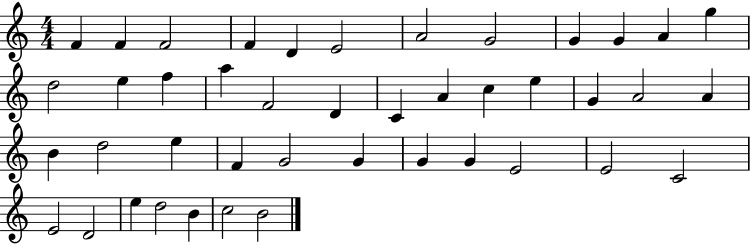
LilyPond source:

{
  \clef treble
  \numericTimeSignature
  \time 4/4
  \key c \major
  f'4 f'4 f'2 | f'4 d'4 e'2 | a'2 g'2 | g'4 g'4 a'4 g''4 | \break d''2 e''4 f''4 | a''4 f'2 d'4 | c'4 a'4 c''4 e''4 | g'4 a'2 a'4 | \break b'4 d''2 e''4 | f'4 g'2 g'4 | g'4 g'4 e'2 | e'2 c'2 | \break e'2 d'2 | e''4 d''2 b'4 | c''2 b'2 | \bar "|."
}